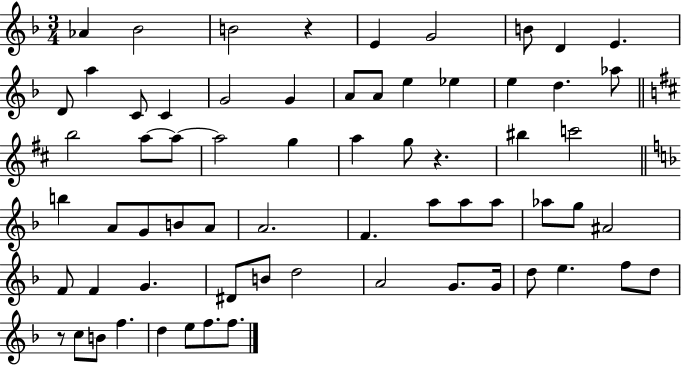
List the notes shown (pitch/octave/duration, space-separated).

Ab4/q Bb4/h B4/h R/q E4/q G4/h B4/e D4/q E4/q. D4/e A5/q C4/e C4/q G4/h G4/q A4/e A4/e E5/q Eb5/q E5/q D5/q. Ab5/e B5/h A5/e A5/e A5/h G5/q A5/q G5/e R/q. B#5/q C6/h B5/q A4/e G4/e B4/e A4/e A4/h. F4/q. A5/e A5/e A5/e Ab5/e G5/e A#4/h F4/e F4/q G4/q. D#4/e B4/e D5/h A4/h G4/e. G4/s D5/e E5/q. F5/e D5/e R/e C5/e B4/e F5/q. D5/q E5/e F5/e. F5/e.